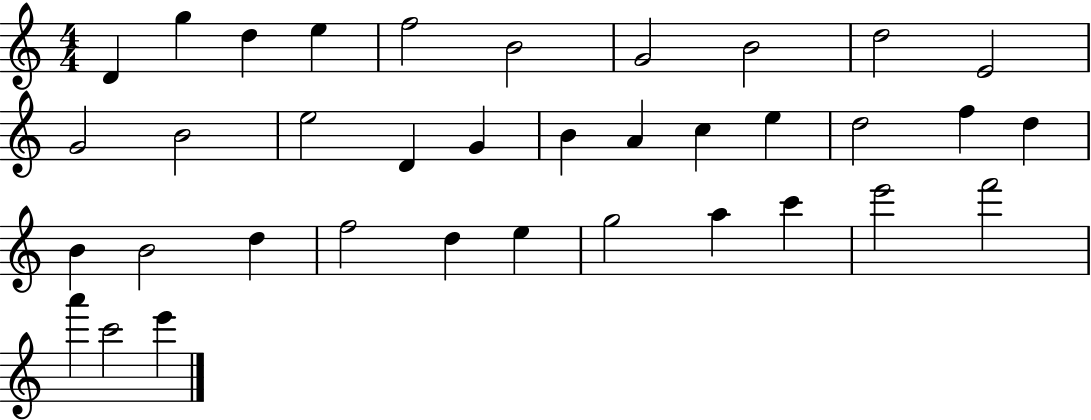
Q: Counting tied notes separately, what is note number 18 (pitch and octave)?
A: C5